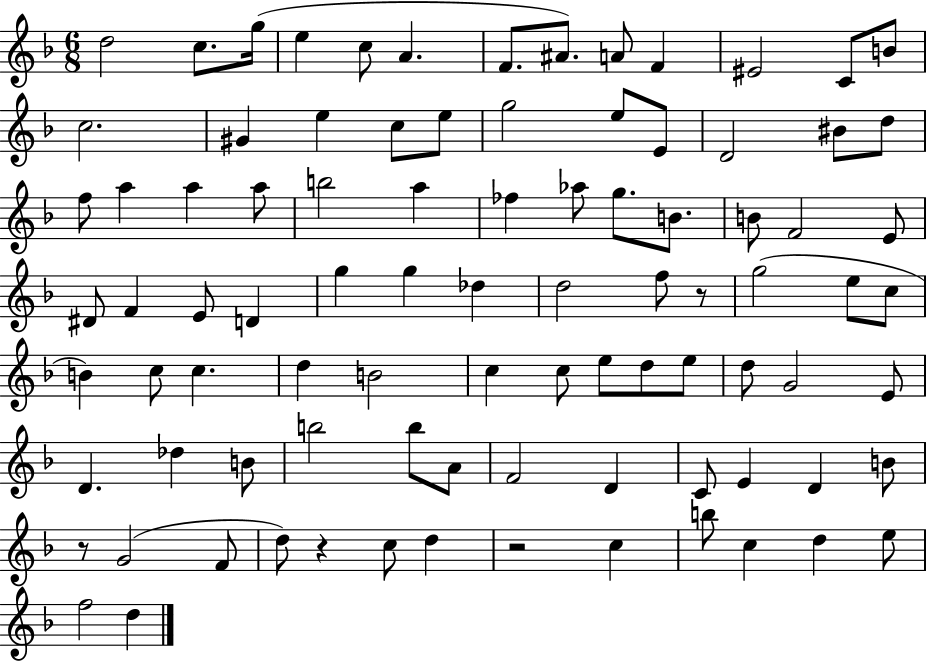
D5/h C5/e. G5/s E5/q C5/e A4/q. F4/e. A#4/e. A4/e F4/q E#4/h C4/e B4/e C5/h. G#4/q E5/q C5/e E5/e G5/h E5/e E4/e D4/h B#4/e D5/e F5/e A5/q A5/q A5/e B5/h A5/q Fb5/q Ab5/e G5/e. B4/e. B4/e F4/h E4/e D#4/e F4/q E4/e D4/q G5/q G5/q Db5/q D5/h F5/e R/e G5/h E5/e C5/e B4/q C5/e C5/q. D5/q B4/h C5/q C5/e E5/e D5/e E5/e D5/e G4/h E4/e D4/q. Db5/q B4/e B5/h B5/e A4/e F4/h D4/q C4/e E4/q D4/q B4/e R/e G4/h F4/e D5/e R/q C5/e D5/q R/h C5/q B5/e C5/q D5/q E5/e F5/h D5/q